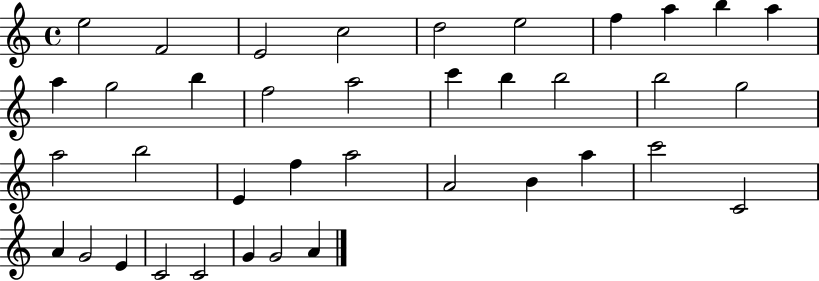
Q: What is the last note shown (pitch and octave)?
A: A4